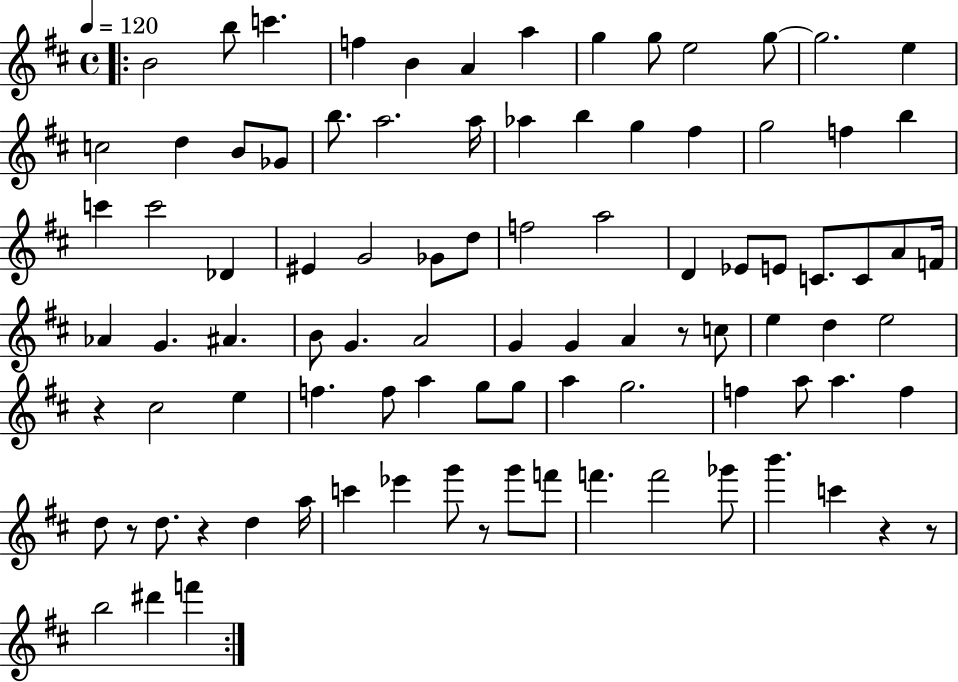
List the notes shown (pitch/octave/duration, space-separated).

B4/h B5/e C6/q. F5/q B4/q A4/q A5/q G5/q G5/e E5/h G5/e G5/h. E5/q C5/h D5/q B4/e Gb4/e B5/e. A5/h. A5/s Ab5/q B5/q G5/q F#5/q G5/h F5/q B5/q C6/q C6/h Db4/q E#4/q G4/h Gb4/e D5/e F5/h A5/h D4/q Eb4/e E4/e C4/e. C4/e A4/e F4/s Ab4/q G4/q. A#4/q. B4/e G4/q. A4/h G4/q G4/q A4/q R/e C5/e E5/q D5/q E5/h R/q C#5/h E5/q F5/q. F5/e A5/q G5/e G5/e A5/q G5/h. F5/q A5/e A5/q. F5/q D5/e R/e D5/e. R/q D5/q A5/s C6/q Eb6/q G6/e R/e G6/e F6/e F6/q. F6/h Gb6/e B6/q. C6/q R/q R/e B5/h D#6/q F6/q